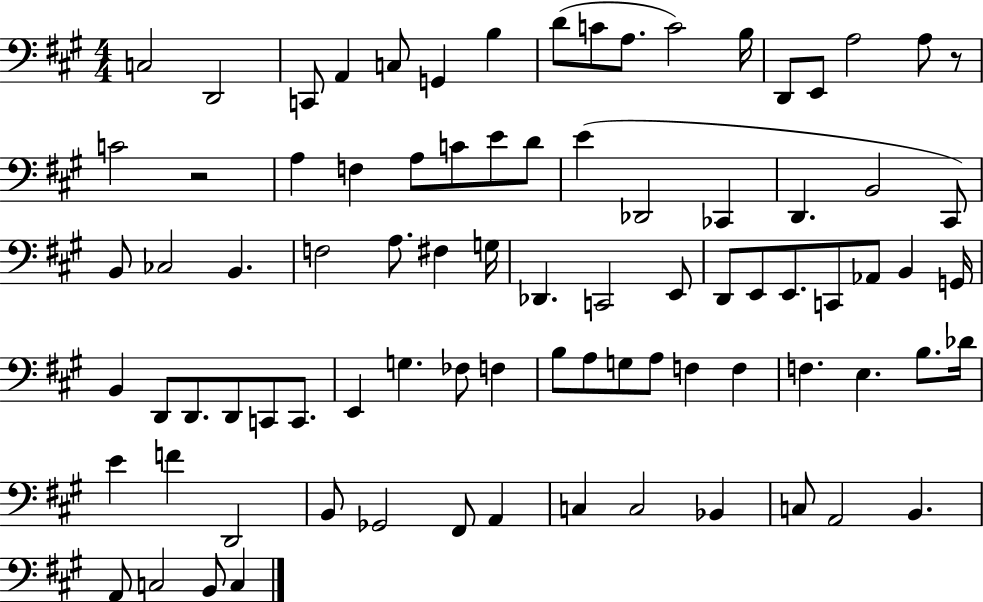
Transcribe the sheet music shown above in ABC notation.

X:1
T:
M:4/4
L:1/8
K:A clef=bass
=C,4 D,,4 | =C,, A,,2 =C, =G,,2 B,2 | (D =C A,3/2 =C4) B,/2 | D,, E,, A,4 A, z |
=C4 z4 | A,2 =F,2 A, =C E D | (E2 _D,,4 _C,,2 | D,,3 B,,4 C,,) |
B,, _C,4 B,,3 | =F,4 A,3/2 ^F,2 =G,/2 | _D,,3 =C,,4 E,, | D,, E,, E,,3/2 =C,, _A,, B,,2 =G,,/2 |
B,,2 D,, D,,3/2 D,, =C,, =C,,3/2 | E,,2 =G,3 _F, =F,2 | B, A, =G, A, =F,2 =F,2 | =F,3 E,3 B,3/2 _D/2 |
E2 =F2 D,,4 | B,, _G,,4 F,, A,,2 | =C,2 =C,4 _B,,2 | =C, A,,4 B,,3 |
A,, =C,4 B,, =C,2 |]